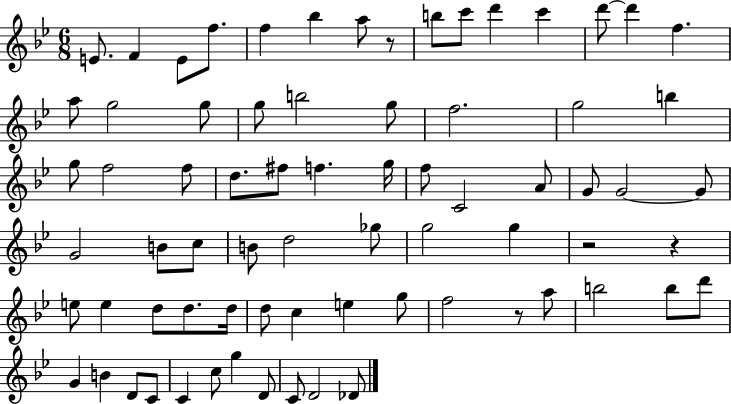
X:1
T:
M:6/8
L:1/8
K:Bb
=E3/2 F2 =E f3/2 | f2 b2 a z | =b c' d'2 c'2 | d'- d'2 f3 |
a g4 g | g =b4 g | f6 | g4 =b2 |
g f4 f | d3/2 ^f =f3 g/2 | f C4 A | G G4- G |
G4 =B c | =B d4 _g | g4 g2 | z4 z2 |
=e =e2 d d3/2 d/2 | d c2 =e2 g | f4 z a | =b4 =b d' |
G2 =B2 D C | C2 c g2 D | C D4 _D |]